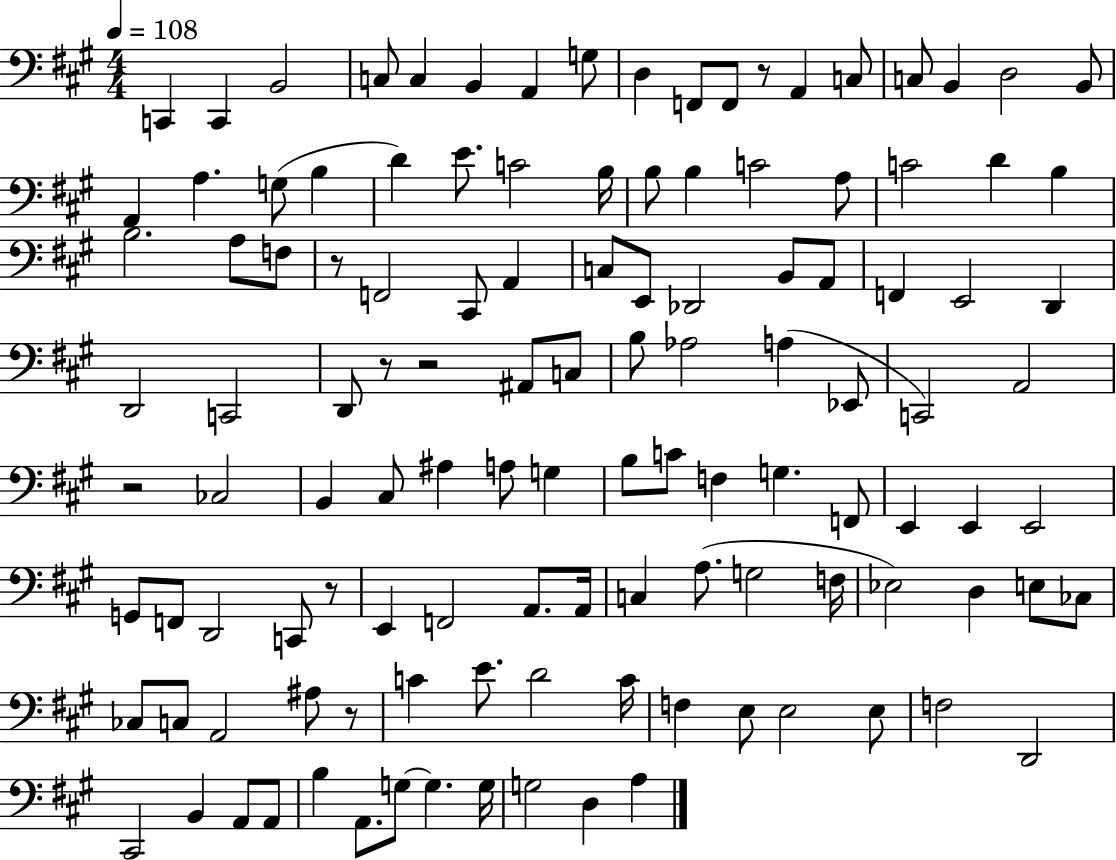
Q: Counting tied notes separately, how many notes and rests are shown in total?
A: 120